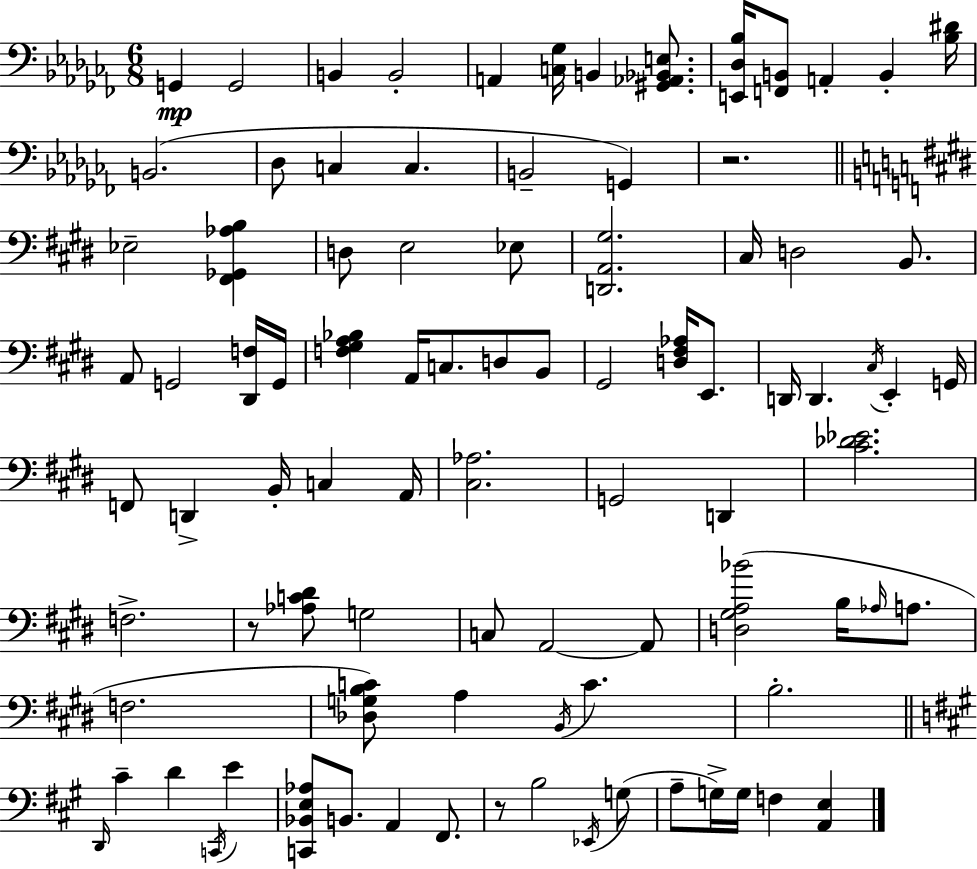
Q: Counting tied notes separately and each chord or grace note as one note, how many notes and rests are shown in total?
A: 90